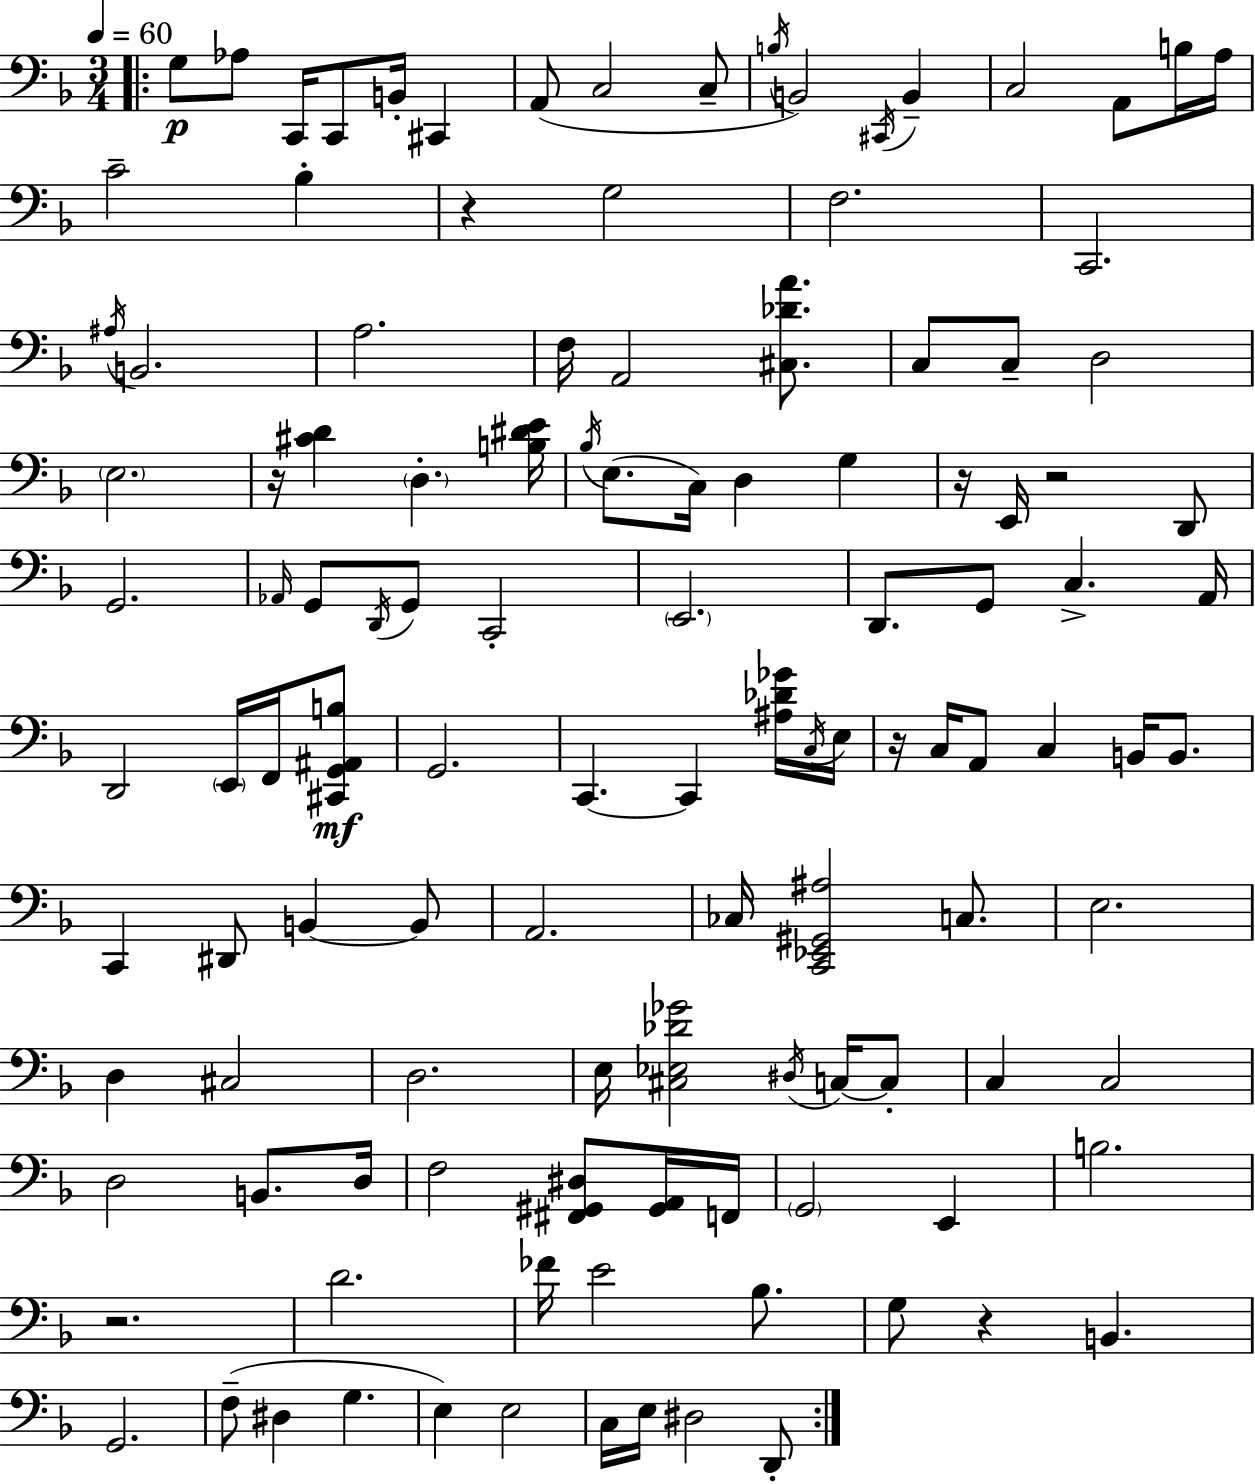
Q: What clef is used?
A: bass